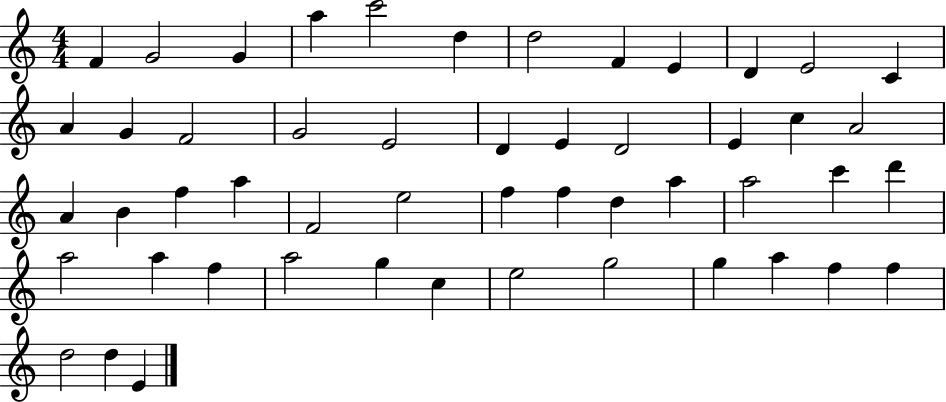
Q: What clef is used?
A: treble